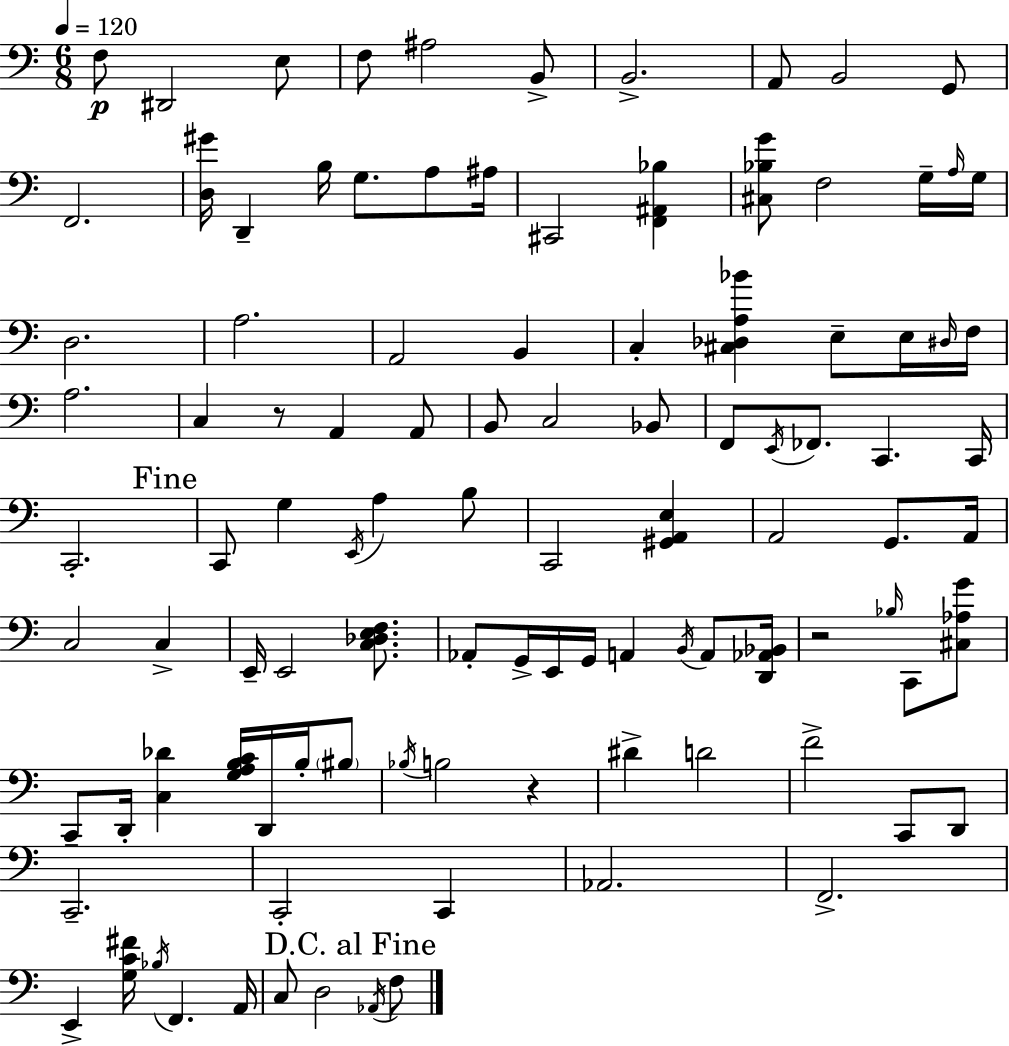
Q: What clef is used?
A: bass